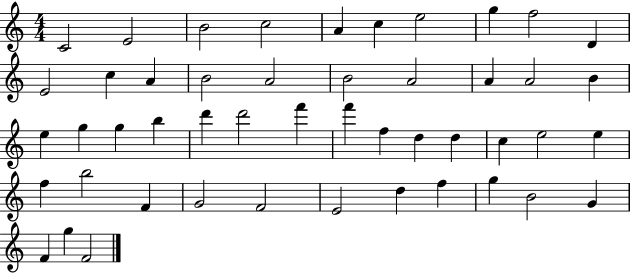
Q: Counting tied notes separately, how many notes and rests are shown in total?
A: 48